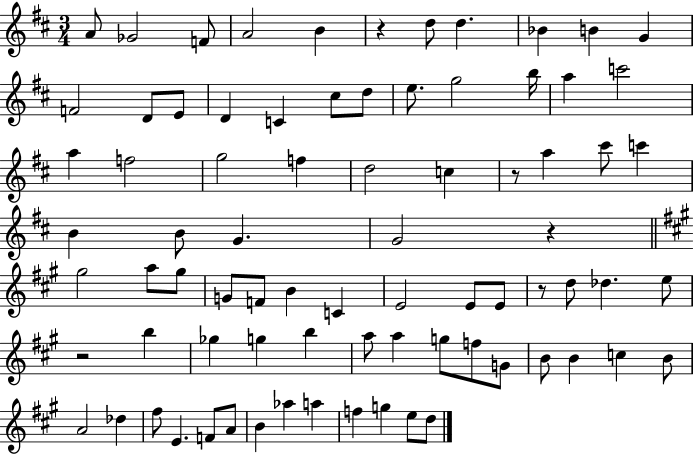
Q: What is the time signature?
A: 3/4